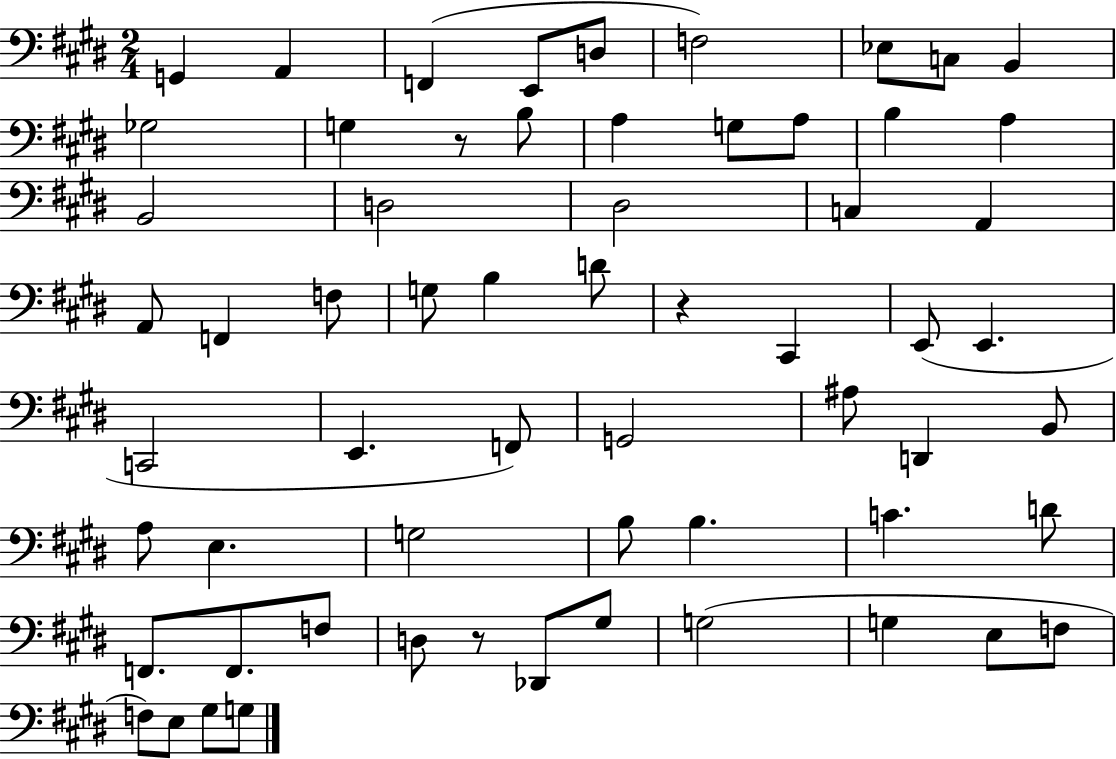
G2/q A2/q F2/q E2/e D3/e F3/h Eb3/e C3/e B2/q Gb3/h G3/q R/e B3/e A3/q G3/e A3/e B3/q A3/q B2/h D3/h D#3/h C3/q A2/q A2/e F2/q F3/e G3/e B3/q D4/e R/q C#2/q E2/e E2/q. C2/h E2/q. F2/e G2/h A#3/e D2/q B2/e A3/e E3/q. G3/h B3/e B3/q. C4/q. D4/e F2/e. F2/e. F3/e D3/e R/e Db2/e G#3/e G3/h G3/q E3/e F3/e F3/e E3/e G#3/e G3/e